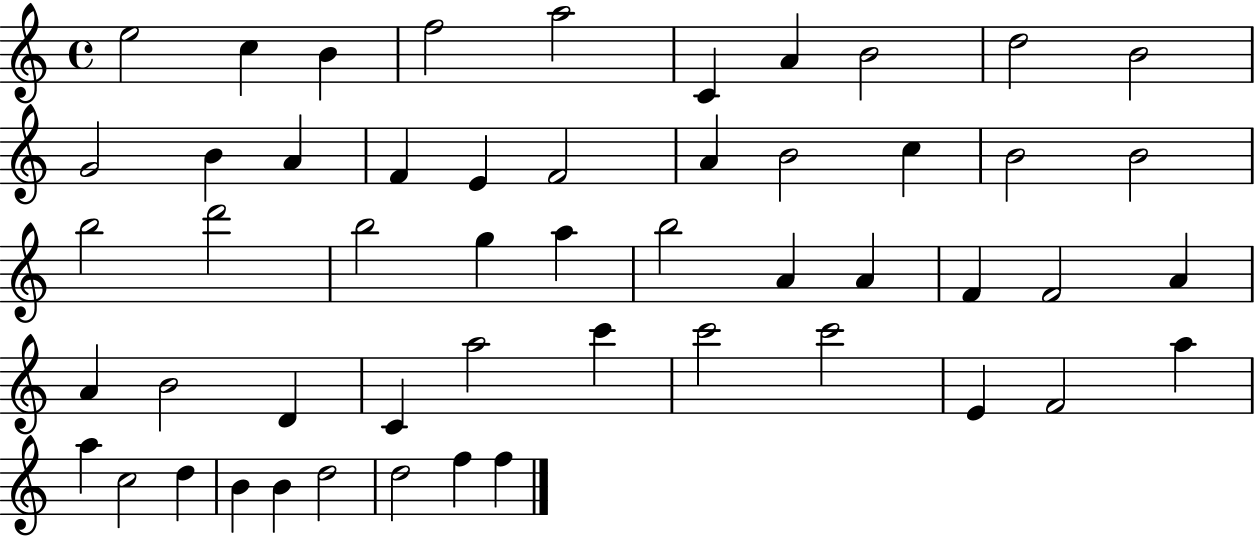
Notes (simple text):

E5/h C5/q B4/q F5/h A5/h C4/q A4/q B4/h D5/h B4/h G4/h B4/q A4/q F4/q E4/q F4/h A4/q B4/h C5/q B4/h B4/h B5/h D6/h B5/h G5/q A5/q B5/h A4/q A4/q F4/q F4/h A4/q A4/q B4/h D4/q C4/q A5/h C6/q C6/h C6/h E4/q F4/h A5/q A5/q C5/h D5/q B4/q B4/q D5/h D5/h F5/q F5/q